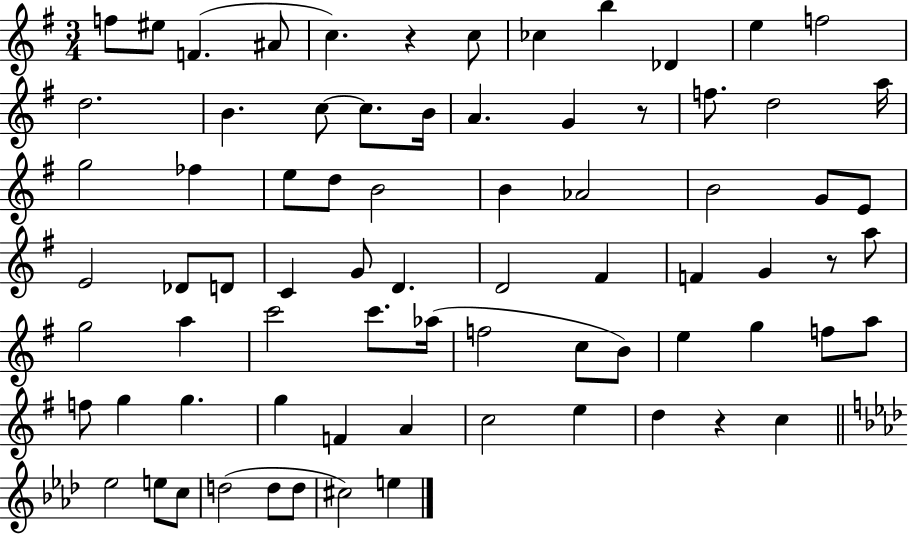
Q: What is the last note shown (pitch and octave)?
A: E5